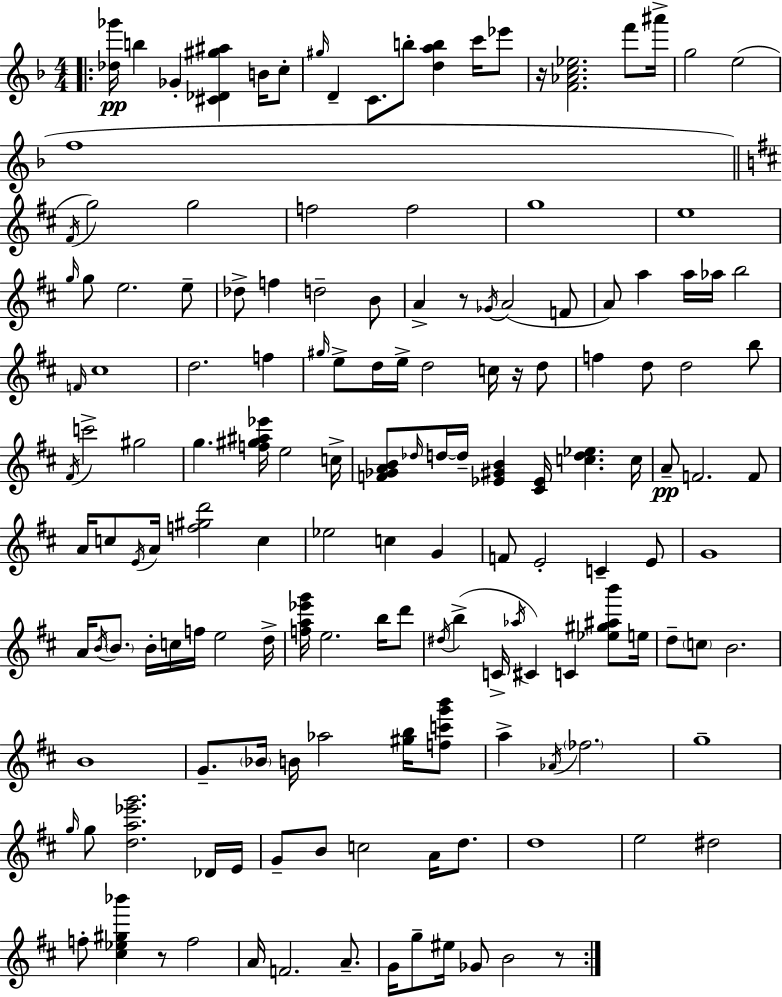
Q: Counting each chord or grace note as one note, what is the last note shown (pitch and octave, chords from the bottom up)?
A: B4